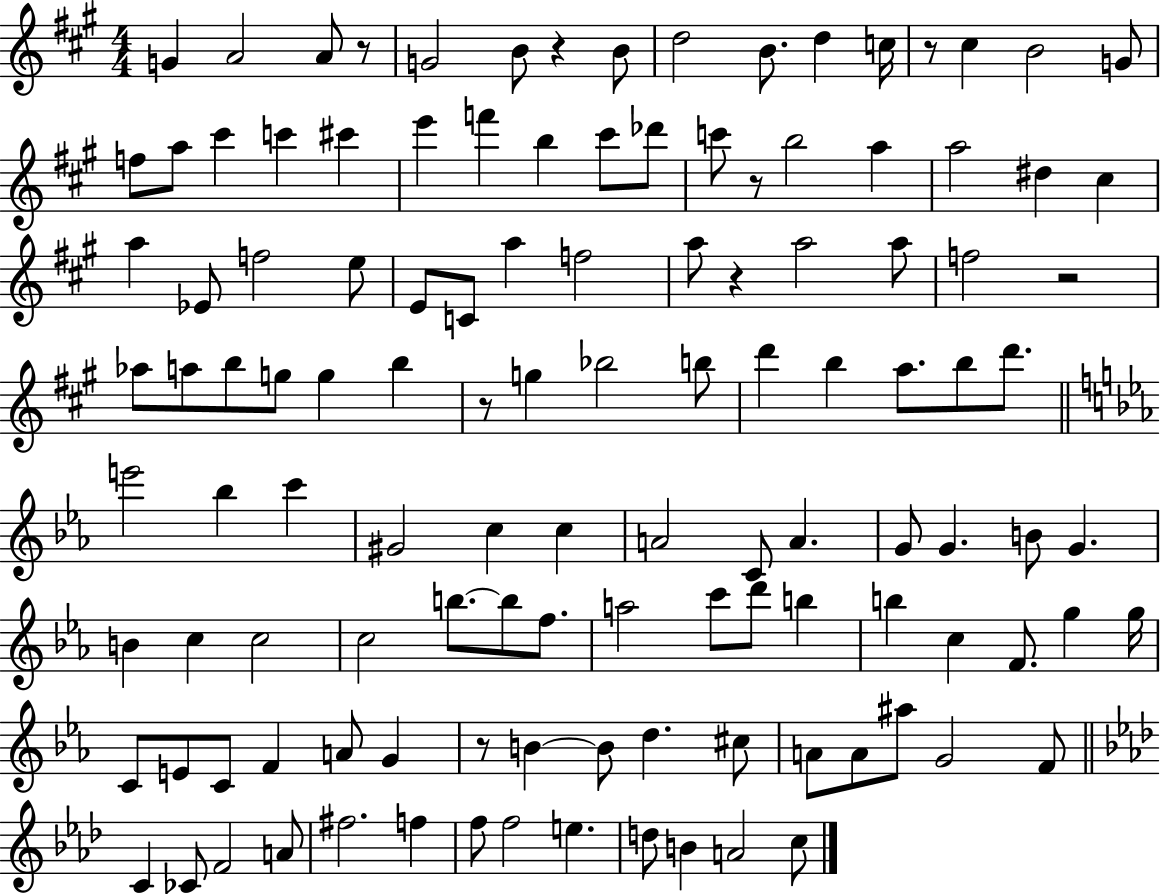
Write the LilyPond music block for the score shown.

{
  \clef treble
  \numericTimeSignature
  \time 4/4
  \key a \major
  g'4 a'2 a'8 r8 | g'2 b'8 r4 b'8 | d''2 b'8. d''4 c''16 | r8 cis''4 b'2 g'8 | \break f''8 a''8 cis'''4 c'''4 cis'''4 | e'''4 f'''4 b''4 cis'''8 des'''8 | c'''8 r8 b''2 a''4 | a''2 dis''4 cis''4 | \break a''4 ees'8 f''2 e''8 | e'8 c'8 a''4 f''2 | a''8 r4 a''2 a''8 | f''2 r2 | \break aes''8 a''8 b''8 g''8 g''4 b''4 | r8 g''4 bes''2 b''8 | d'''4 b''4 a''8. b''8 d'''8. | \bar "||" \break \key c \minor e'''2 bes''4 c'''4 | gis'2 c''4 c''4 | a'2 c'8 a'4. | g'8 g'4. b'8 g'4. | \break b'4 c''4 c''2 | c''2 b''8.~ b''8 f''8. | a''2 c'''8 d'''8 b''4 | b''4 c''4 f'8. g''4 g''16 | \break c'8 e'8 c'8 f'4 a'8 g'4 | r8 b'4~ b'8 d''4. cis''8 | a'8 a'8 ais''8 g'2 f'8 | \bar "||" \break \key f \minor c'4 ces'8 f'2 a'8 | fis''2. f''4 | f''8 f''2 e''4. | d''8 b'4 a'2 c''8 | \break \bar "|."
}